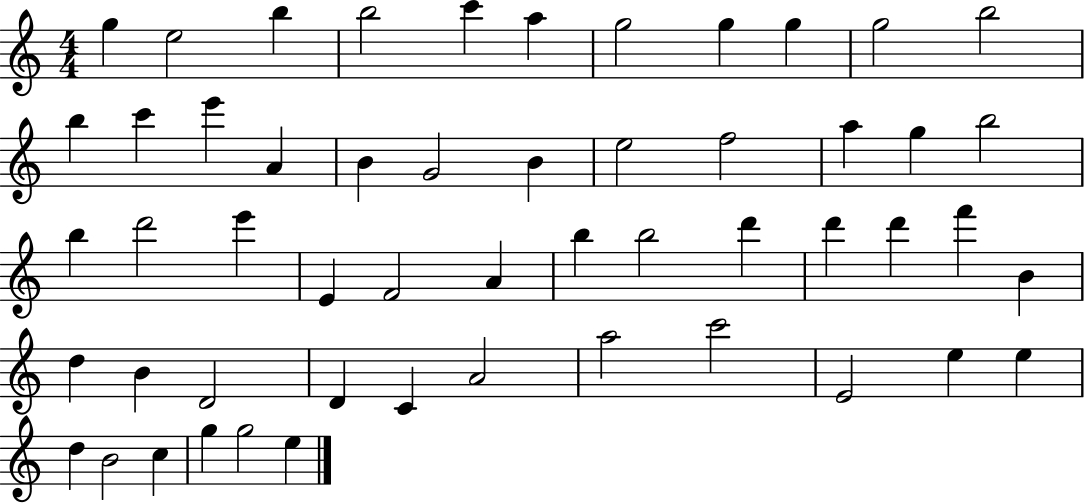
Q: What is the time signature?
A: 4/4